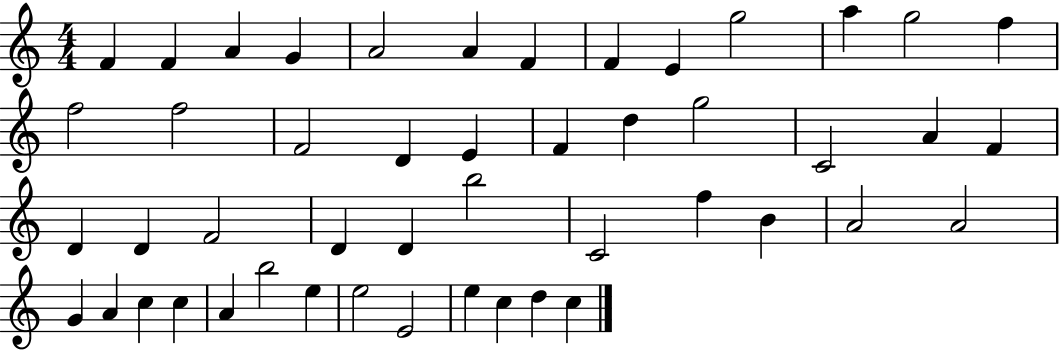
{
  \clef treble
  \numericTimeSignature
  \time 4/4
  \key c \major
  f'4 f'4 a'4 g'4 | a'2 a'4 f'4 | f'4 e'4 g''2 | a''4 g''2 f''4 | \break f''2 f''2 | f'2 d'4 e'4 | f'4 d''4 g''2 | c'2 a'4 f'4 | \break d'4 d'4 f'2 | d'4 d'4 b''2 | c'2 f''4 b'4 | a'2 a'2 | \break g'4 a'4 c''4 c''4 | a'4 b''2 e''4 | e''2 e'2 | e''4 c''4 d''4 c''4 | \break \bar "|."
}